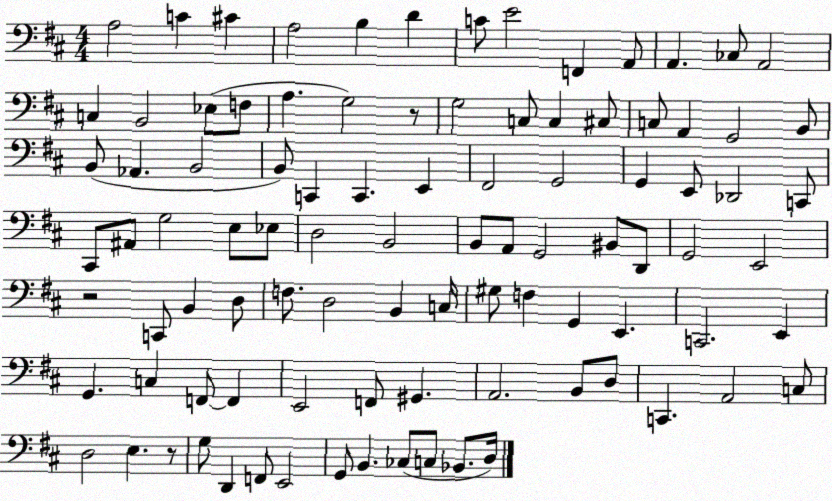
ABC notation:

X:1
T:
M:4/4
L:1/8
K:D clef=bass
A,4 =C2 ^C2 | A,4 B,2 D2 | =C E4 =F,,2 A,, | A,,3 _C, A,,4 |
=C,2 B,,4 (_E, =F, | A,3 G,4) z | G,4 =C, =C,2 ^C, | =C, A,,2 G,,4 B,, |
(B,, _A,,3 B,,4 | B,,) =C,,2 =C,,3 E,,2 | F,,4 G,,4 | G,,2 E,, _D,,4 =C,, |
C,, ^A,, G,4 E, _E, | D,4 B,,4 | B,, A,, G,,4 ^B,, D,, | G,,4 E,,4 |
z4 =C,, B,,2 D, | =F,3/2 D,4 B,,2 =C,/2 | ^G, =F,2 =G,,2 E,,3 | =C,,6 E,,2 |
G,,3 =C,2 =F,,- =F,,2 | E,,4 =F,, ^G,,3 | A,,6 B,, D, | =C,,3 A,,4 =C, |
D,4 E,3 z | G, D,,2 =F,, E,,4 | G,, B,,3 (_C, =C, _B,,3/2 D,/2) |]